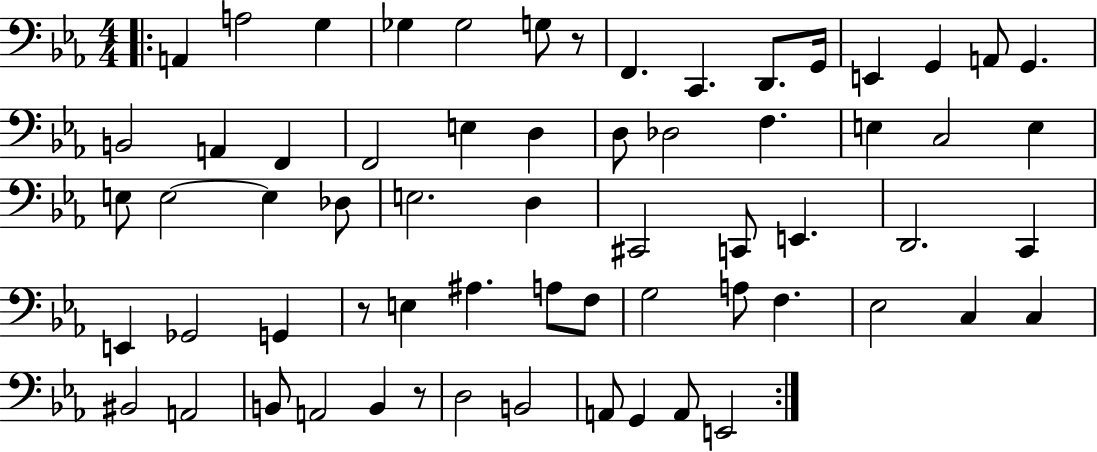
X:1
T:
M:4/4
L:1/8
K:Eb clef=bass
|: =A,,2 =A,4 G,2 | _G,2 _G,4 =G, z | F,,3 C,,3 D,,3/2 G,,/2 | =E,,2 G,,2 =A,, G,,3 |
=B,,4 =A,,2 F,,2 | F,,4 =E,2 D,2 | D, _D,4 F,3 | =E,2 C,4 =E,2 |
=E, =E,4- =E,2 _D, | =E,6 D,2 | ^C,,4 =C,, =E,,3 | D,,6 C,,2 |
=E,,2 _G,,4 =G,,2 | z =E,2 ^A,3 =A, F, | G,4 =A, F,3 | E,4 C,2 C,2 |
^B,,4 =A,,4 | =B,, =A,,4 =B,,2 z | D,4 =B,,4 | =A,, G,,2 =A,, =E,,4 :|